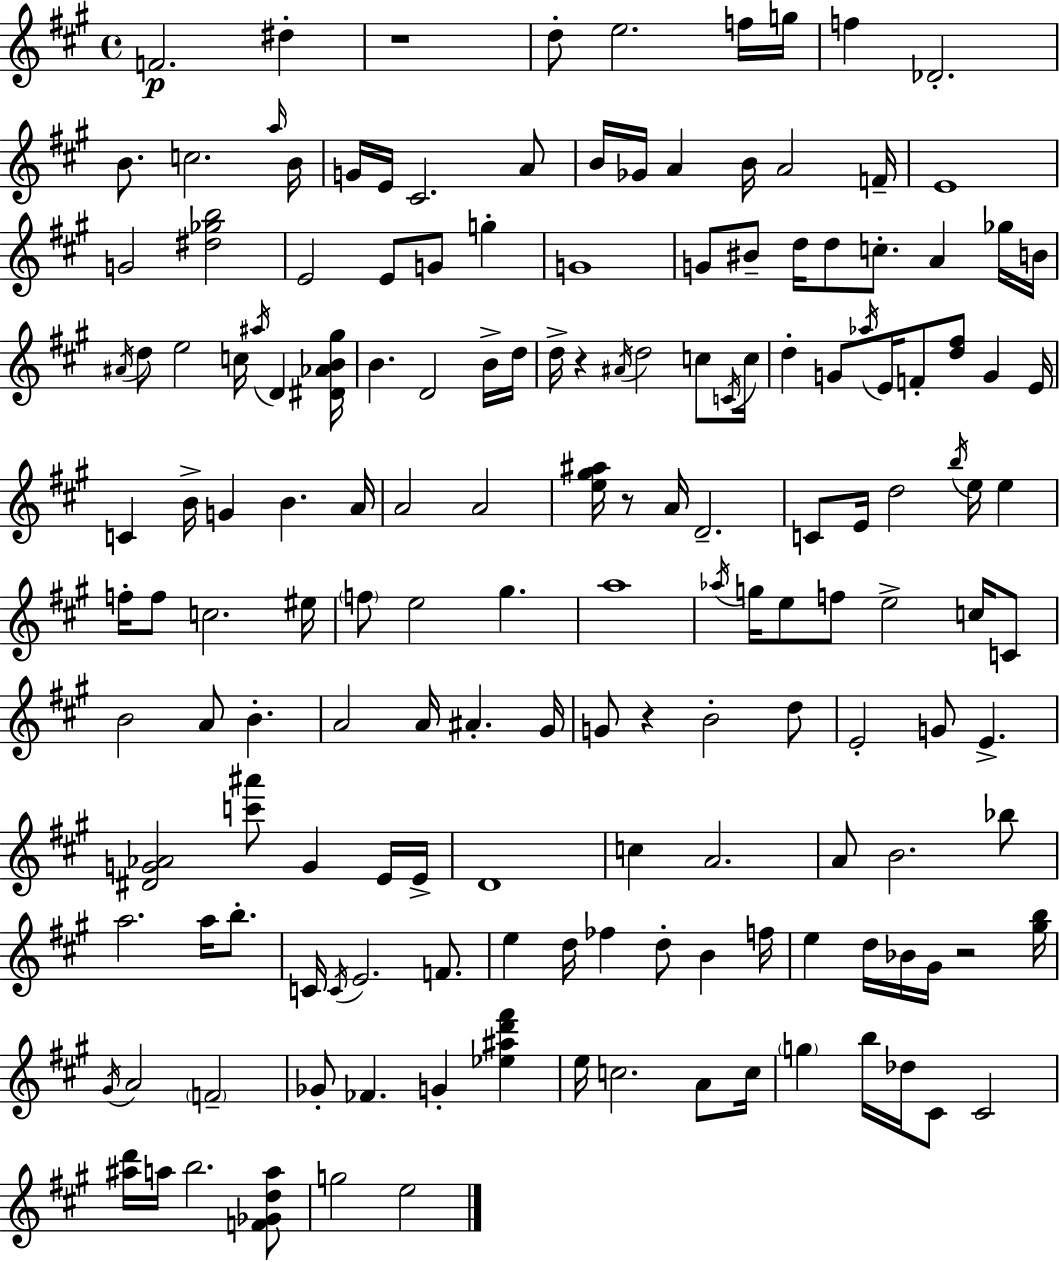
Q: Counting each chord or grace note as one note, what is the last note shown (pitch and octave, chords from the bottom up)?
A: E5